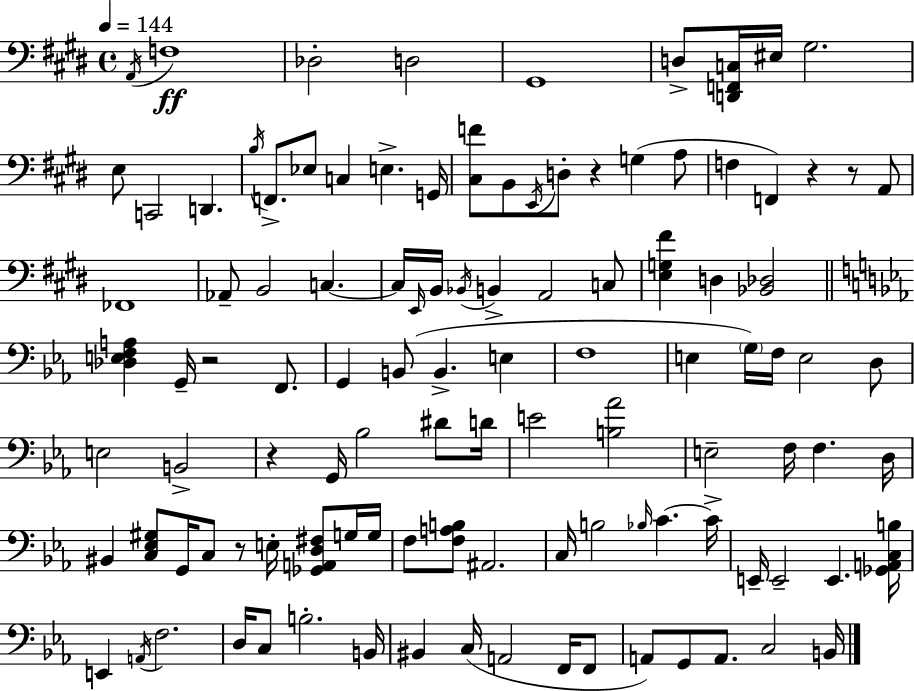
{
  \clef bass
  \time 4/4
  \defaultTimeSignature
  \key e \major
  \tempo 4 = 144
  \acciaccatura { a,16 }\ff f1 | des2-. d2 | gis,1 | d8-> <d, f, c>16 eis16 gis2. | \break e8 c,2 d,4. | \acciaccatura { b16 } f,8.-> ees8 c4 e4.-> g,16 | <cis f'>8 b,8 \acciaccatura { e,16 } d8-. r4 g4( a8 | f4 f,4) r4 r8 a,8 | \break fes,1 | aes,8-- b,2 c4.~ | c16 \grace { e,16 } b,16 \acciaccatura { bes,16 } b,4-> a,2 c8 | <e g fis'>4 d4 <bes, des>2 | \break \bar "||" \break \key c \minor <des e f a>4 g,16-- r2 f,8. | g,4 b,8( b,4.-> e4 | f1 | e4 \parenthesize g16) f16 e2 d8 | \break e2 b,2-> | r4 g,16 bes2 dis'8 d'16 | e'2 <b aes'>2 | e2-- f16 f4. d16 | \break bis,4 <c ees gis>8 g,16 c8 r8 e16-. <ges, a, d fis>8 g16 g16 | f8 <f a b>8 ais,2. | c16 b2 \grace { bes16 } c'4.~ c'16-> | e,16-- e,2-- e,4. <ges, a, c b>16 | \break e,4 \acciaccatura { a,16 } f2. | d16 c8 b2.-. b,16 | bis,4 c16( a,2 f,16 f,8 | a,8) g,8 a,8. c2 b,16 | \break \bar "|."
}